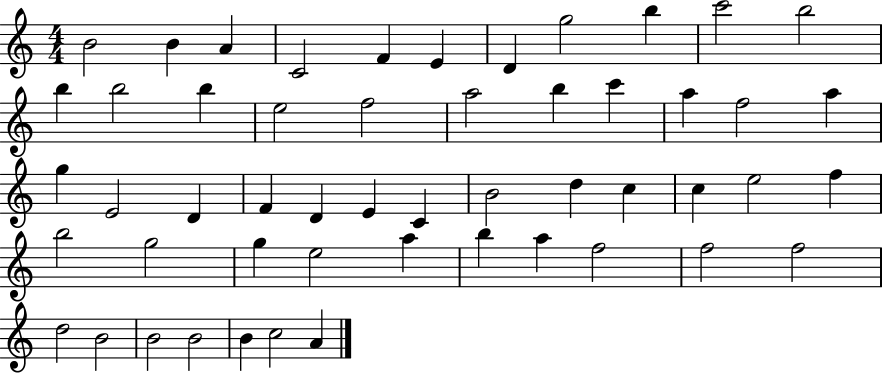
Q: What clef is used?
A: treble